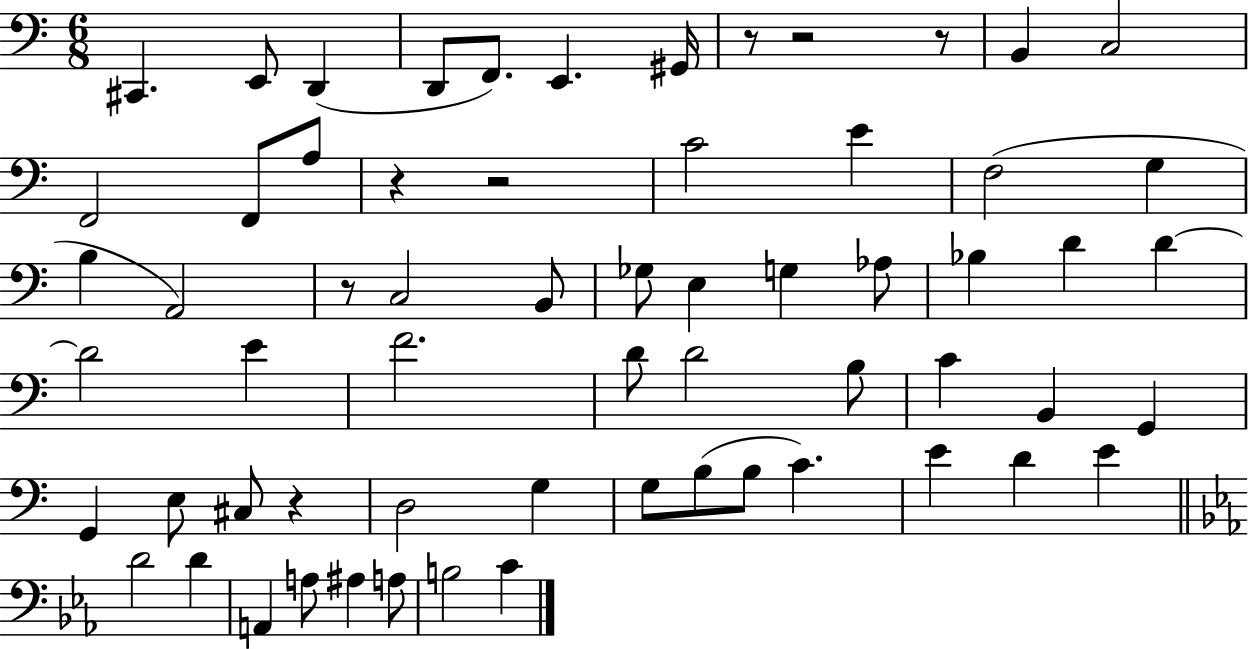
{
  \clef bass
  \numericTimeSignature
  \time 6/8
  \key c \major
  cis,4. e,8 d,4( | d,8 f,8.) e,4. gis,16 | r8 r2 r8 | b,4 c2 | \break f,2 f,8 a8 | r4 r2 | c'2 e'4 | f2( g4 | \break b4 a,2) | r8 c2 b,8 | ges8 e4 g4 aes8 | bes4 d'4 d'4~ | \break d'2 e'4 | f'2. | d'8 d'2 b8 | c'4 b,4 g,4 | \break g,4 e8 cis8 r4 | d2 g4 | g8 b8( b8 c'4.) | e'4 d'4 e'4 | \break \bar "||" \break \key ees \major d'2 d'4 | a,4 a8 ais4 a8 | b2 c'4 | \bar "|."
}